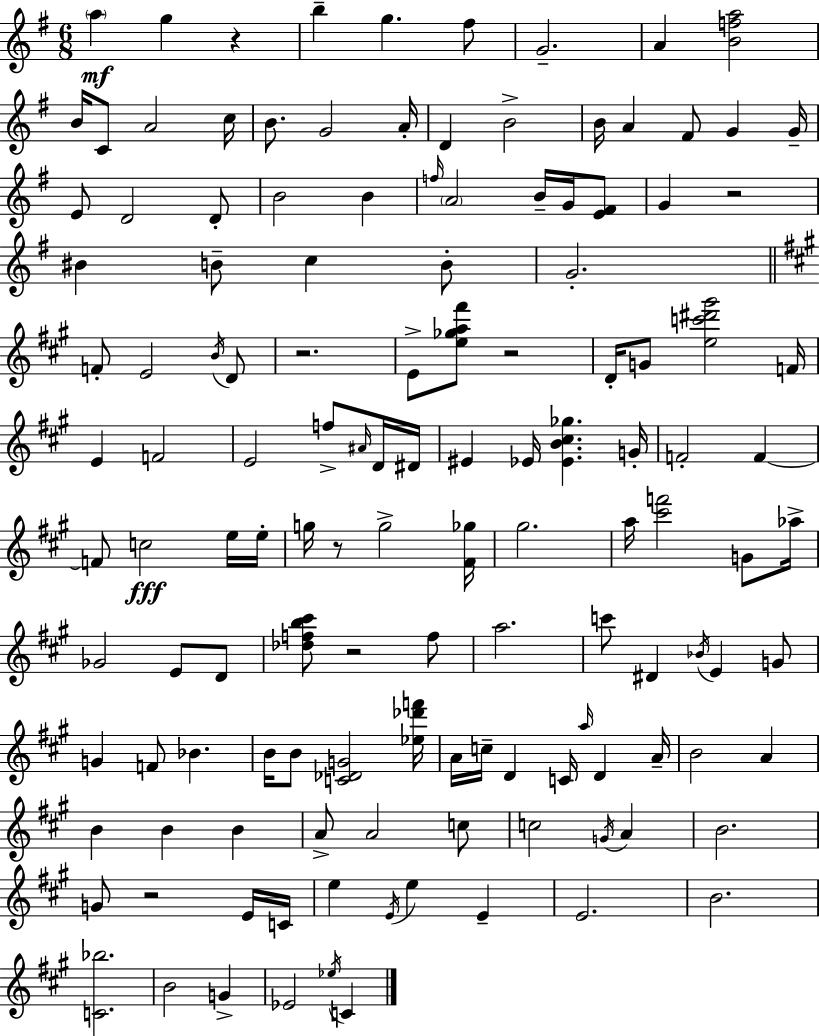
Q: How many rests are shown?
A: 7